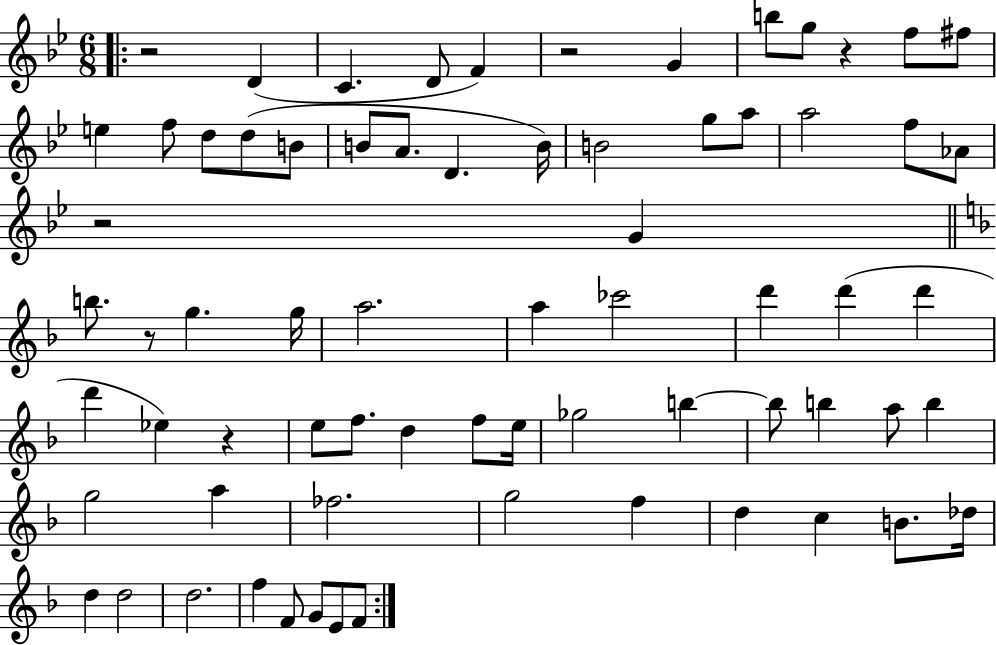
{
  \clef treble
  \numericTimeSignature
  \time 6/8
  \key bes \major
  \repeat volta 2 { \bar ".|:" r2 d'4( | c'4. d'8 f'4) | r2 g'4 | b''8 g''8 r4 f''8 fis''8 | \break e''4 f''8 d''8 d''8( b'8 | b'8 a'8. d'4. b'16) | b'2 g''8 a''8 | a''2 f''8 aes'8 | \break r2 g'4 | \bar "||" \break \key f \major b''8. r8 g''4. g''16 | a''2. | a''4 ces'''2 | d'''4 d'''4( d'''4 | \break d'''4 ees''4) r4 | e''8 f''8. d''4 f''8 e''16 | ges''2 b''4~ | b''8 b''4 a''8 b''4 | \break g''2 a''4 | fes''2. | g''2 f''4 | d''4 c''4 b'8. des''16 | \break d''4 d''2 | d''2. | f''4 f'8 g'8 e'8 f'8 | }
}